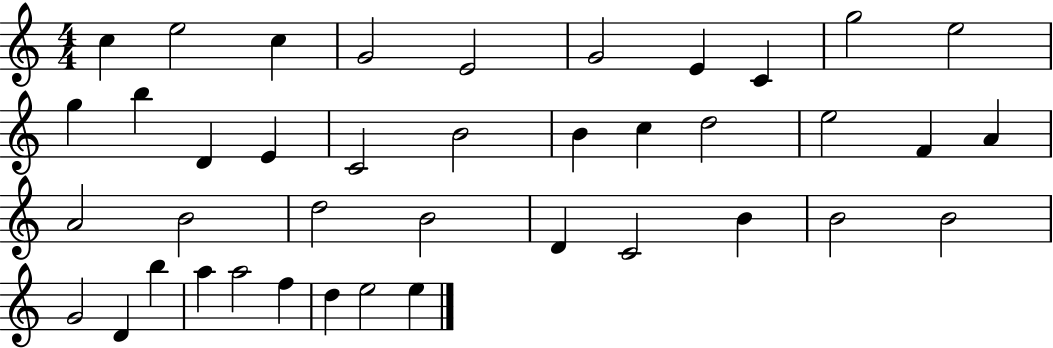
C5/q E5/h C5/q G4/h E4/h G4/h E4/q C4/q G5/h E5/h G5/q B5/q D4/q E4/q C4/h B4/h B4/q C5/q D5/h E5/h F4/q A4/q A4/h B4/h D5/h B4/h D4/q C4/h B4/q B4/h B4/h G4/h D4/q B5/q A5/q A5/h F5/q D5/q E5/h E5/q